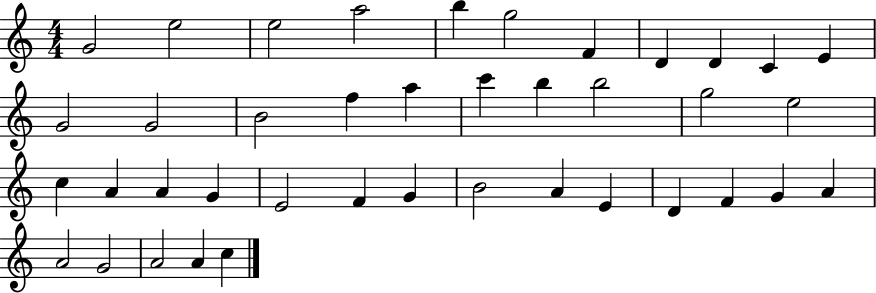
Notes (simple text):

G4/h E5/h E5/h A5/h B5/q G5/h F4/q D4/q D4/q C4/q E4/q G4/h G4/h B4/h F5/q A5/q C6/q B5/q B5/h G5/h E5/h C5/q A4/q A4/q G4/q E4/h F4/q G4/q B4/h A4/q E4/q D4/q F4/q G4/q A4/q A4/h G4/h A4/h A4/q C5/q